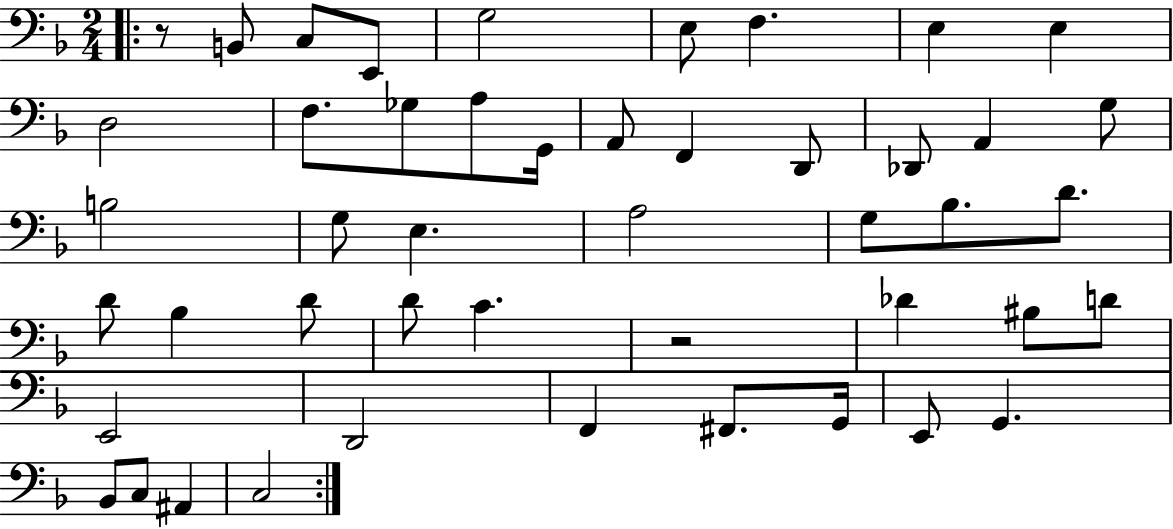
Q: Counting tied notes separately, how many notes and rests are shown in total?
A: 47